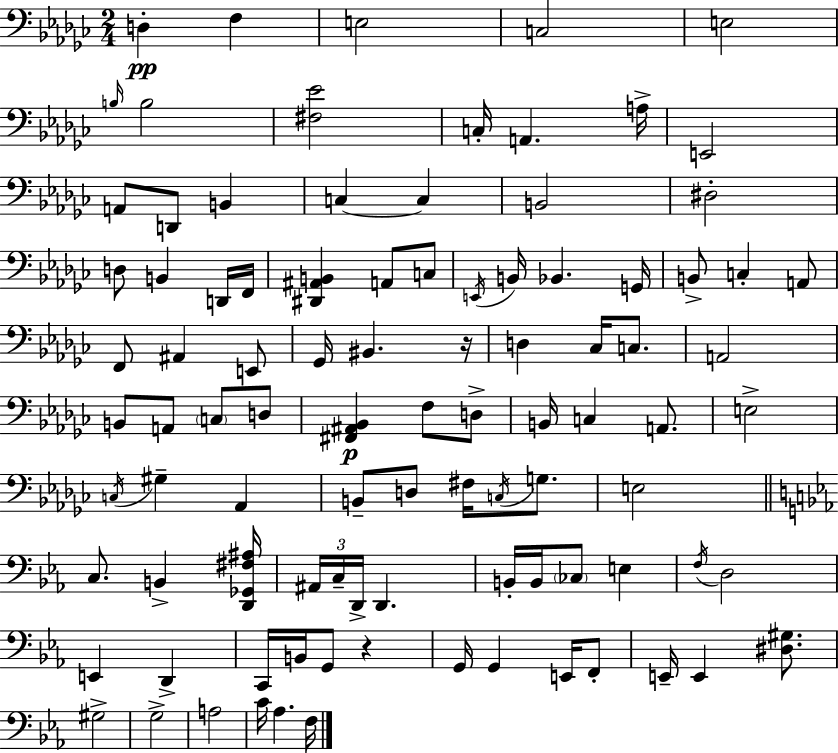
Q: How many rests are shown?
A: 2